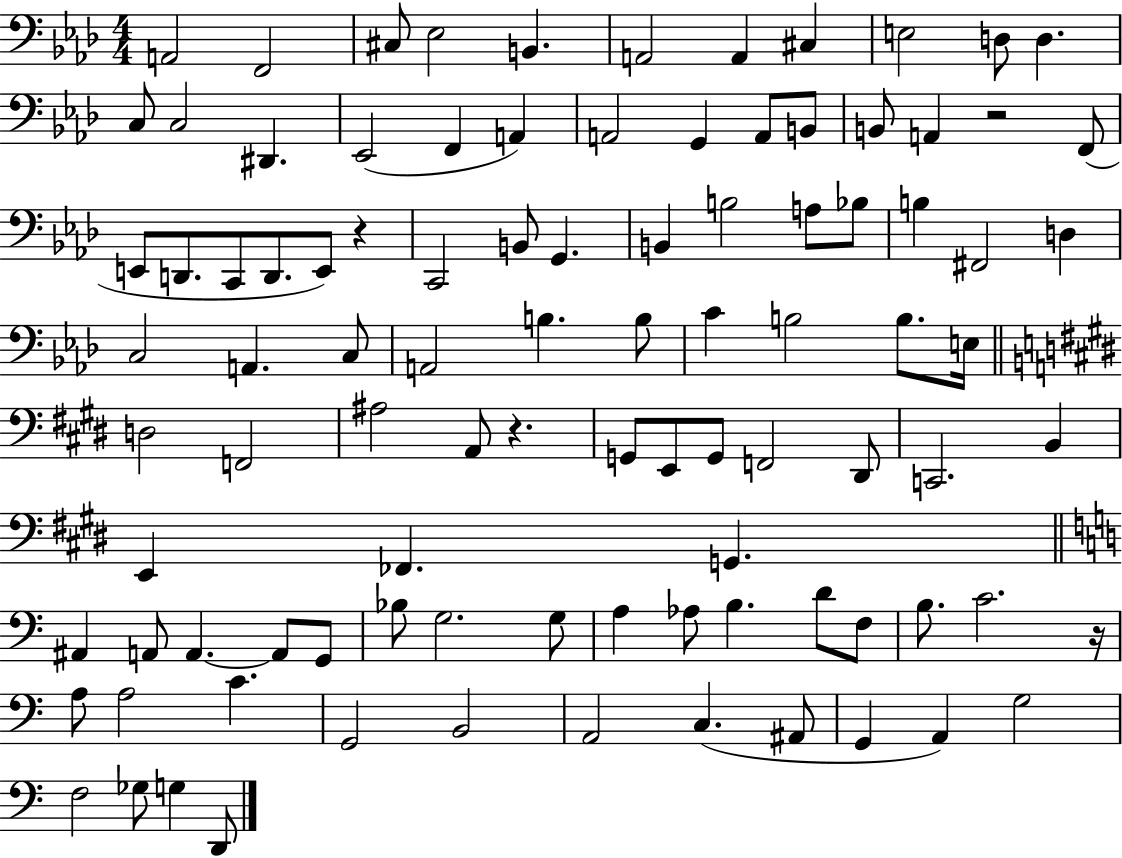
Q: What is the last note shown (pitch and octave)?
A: D2